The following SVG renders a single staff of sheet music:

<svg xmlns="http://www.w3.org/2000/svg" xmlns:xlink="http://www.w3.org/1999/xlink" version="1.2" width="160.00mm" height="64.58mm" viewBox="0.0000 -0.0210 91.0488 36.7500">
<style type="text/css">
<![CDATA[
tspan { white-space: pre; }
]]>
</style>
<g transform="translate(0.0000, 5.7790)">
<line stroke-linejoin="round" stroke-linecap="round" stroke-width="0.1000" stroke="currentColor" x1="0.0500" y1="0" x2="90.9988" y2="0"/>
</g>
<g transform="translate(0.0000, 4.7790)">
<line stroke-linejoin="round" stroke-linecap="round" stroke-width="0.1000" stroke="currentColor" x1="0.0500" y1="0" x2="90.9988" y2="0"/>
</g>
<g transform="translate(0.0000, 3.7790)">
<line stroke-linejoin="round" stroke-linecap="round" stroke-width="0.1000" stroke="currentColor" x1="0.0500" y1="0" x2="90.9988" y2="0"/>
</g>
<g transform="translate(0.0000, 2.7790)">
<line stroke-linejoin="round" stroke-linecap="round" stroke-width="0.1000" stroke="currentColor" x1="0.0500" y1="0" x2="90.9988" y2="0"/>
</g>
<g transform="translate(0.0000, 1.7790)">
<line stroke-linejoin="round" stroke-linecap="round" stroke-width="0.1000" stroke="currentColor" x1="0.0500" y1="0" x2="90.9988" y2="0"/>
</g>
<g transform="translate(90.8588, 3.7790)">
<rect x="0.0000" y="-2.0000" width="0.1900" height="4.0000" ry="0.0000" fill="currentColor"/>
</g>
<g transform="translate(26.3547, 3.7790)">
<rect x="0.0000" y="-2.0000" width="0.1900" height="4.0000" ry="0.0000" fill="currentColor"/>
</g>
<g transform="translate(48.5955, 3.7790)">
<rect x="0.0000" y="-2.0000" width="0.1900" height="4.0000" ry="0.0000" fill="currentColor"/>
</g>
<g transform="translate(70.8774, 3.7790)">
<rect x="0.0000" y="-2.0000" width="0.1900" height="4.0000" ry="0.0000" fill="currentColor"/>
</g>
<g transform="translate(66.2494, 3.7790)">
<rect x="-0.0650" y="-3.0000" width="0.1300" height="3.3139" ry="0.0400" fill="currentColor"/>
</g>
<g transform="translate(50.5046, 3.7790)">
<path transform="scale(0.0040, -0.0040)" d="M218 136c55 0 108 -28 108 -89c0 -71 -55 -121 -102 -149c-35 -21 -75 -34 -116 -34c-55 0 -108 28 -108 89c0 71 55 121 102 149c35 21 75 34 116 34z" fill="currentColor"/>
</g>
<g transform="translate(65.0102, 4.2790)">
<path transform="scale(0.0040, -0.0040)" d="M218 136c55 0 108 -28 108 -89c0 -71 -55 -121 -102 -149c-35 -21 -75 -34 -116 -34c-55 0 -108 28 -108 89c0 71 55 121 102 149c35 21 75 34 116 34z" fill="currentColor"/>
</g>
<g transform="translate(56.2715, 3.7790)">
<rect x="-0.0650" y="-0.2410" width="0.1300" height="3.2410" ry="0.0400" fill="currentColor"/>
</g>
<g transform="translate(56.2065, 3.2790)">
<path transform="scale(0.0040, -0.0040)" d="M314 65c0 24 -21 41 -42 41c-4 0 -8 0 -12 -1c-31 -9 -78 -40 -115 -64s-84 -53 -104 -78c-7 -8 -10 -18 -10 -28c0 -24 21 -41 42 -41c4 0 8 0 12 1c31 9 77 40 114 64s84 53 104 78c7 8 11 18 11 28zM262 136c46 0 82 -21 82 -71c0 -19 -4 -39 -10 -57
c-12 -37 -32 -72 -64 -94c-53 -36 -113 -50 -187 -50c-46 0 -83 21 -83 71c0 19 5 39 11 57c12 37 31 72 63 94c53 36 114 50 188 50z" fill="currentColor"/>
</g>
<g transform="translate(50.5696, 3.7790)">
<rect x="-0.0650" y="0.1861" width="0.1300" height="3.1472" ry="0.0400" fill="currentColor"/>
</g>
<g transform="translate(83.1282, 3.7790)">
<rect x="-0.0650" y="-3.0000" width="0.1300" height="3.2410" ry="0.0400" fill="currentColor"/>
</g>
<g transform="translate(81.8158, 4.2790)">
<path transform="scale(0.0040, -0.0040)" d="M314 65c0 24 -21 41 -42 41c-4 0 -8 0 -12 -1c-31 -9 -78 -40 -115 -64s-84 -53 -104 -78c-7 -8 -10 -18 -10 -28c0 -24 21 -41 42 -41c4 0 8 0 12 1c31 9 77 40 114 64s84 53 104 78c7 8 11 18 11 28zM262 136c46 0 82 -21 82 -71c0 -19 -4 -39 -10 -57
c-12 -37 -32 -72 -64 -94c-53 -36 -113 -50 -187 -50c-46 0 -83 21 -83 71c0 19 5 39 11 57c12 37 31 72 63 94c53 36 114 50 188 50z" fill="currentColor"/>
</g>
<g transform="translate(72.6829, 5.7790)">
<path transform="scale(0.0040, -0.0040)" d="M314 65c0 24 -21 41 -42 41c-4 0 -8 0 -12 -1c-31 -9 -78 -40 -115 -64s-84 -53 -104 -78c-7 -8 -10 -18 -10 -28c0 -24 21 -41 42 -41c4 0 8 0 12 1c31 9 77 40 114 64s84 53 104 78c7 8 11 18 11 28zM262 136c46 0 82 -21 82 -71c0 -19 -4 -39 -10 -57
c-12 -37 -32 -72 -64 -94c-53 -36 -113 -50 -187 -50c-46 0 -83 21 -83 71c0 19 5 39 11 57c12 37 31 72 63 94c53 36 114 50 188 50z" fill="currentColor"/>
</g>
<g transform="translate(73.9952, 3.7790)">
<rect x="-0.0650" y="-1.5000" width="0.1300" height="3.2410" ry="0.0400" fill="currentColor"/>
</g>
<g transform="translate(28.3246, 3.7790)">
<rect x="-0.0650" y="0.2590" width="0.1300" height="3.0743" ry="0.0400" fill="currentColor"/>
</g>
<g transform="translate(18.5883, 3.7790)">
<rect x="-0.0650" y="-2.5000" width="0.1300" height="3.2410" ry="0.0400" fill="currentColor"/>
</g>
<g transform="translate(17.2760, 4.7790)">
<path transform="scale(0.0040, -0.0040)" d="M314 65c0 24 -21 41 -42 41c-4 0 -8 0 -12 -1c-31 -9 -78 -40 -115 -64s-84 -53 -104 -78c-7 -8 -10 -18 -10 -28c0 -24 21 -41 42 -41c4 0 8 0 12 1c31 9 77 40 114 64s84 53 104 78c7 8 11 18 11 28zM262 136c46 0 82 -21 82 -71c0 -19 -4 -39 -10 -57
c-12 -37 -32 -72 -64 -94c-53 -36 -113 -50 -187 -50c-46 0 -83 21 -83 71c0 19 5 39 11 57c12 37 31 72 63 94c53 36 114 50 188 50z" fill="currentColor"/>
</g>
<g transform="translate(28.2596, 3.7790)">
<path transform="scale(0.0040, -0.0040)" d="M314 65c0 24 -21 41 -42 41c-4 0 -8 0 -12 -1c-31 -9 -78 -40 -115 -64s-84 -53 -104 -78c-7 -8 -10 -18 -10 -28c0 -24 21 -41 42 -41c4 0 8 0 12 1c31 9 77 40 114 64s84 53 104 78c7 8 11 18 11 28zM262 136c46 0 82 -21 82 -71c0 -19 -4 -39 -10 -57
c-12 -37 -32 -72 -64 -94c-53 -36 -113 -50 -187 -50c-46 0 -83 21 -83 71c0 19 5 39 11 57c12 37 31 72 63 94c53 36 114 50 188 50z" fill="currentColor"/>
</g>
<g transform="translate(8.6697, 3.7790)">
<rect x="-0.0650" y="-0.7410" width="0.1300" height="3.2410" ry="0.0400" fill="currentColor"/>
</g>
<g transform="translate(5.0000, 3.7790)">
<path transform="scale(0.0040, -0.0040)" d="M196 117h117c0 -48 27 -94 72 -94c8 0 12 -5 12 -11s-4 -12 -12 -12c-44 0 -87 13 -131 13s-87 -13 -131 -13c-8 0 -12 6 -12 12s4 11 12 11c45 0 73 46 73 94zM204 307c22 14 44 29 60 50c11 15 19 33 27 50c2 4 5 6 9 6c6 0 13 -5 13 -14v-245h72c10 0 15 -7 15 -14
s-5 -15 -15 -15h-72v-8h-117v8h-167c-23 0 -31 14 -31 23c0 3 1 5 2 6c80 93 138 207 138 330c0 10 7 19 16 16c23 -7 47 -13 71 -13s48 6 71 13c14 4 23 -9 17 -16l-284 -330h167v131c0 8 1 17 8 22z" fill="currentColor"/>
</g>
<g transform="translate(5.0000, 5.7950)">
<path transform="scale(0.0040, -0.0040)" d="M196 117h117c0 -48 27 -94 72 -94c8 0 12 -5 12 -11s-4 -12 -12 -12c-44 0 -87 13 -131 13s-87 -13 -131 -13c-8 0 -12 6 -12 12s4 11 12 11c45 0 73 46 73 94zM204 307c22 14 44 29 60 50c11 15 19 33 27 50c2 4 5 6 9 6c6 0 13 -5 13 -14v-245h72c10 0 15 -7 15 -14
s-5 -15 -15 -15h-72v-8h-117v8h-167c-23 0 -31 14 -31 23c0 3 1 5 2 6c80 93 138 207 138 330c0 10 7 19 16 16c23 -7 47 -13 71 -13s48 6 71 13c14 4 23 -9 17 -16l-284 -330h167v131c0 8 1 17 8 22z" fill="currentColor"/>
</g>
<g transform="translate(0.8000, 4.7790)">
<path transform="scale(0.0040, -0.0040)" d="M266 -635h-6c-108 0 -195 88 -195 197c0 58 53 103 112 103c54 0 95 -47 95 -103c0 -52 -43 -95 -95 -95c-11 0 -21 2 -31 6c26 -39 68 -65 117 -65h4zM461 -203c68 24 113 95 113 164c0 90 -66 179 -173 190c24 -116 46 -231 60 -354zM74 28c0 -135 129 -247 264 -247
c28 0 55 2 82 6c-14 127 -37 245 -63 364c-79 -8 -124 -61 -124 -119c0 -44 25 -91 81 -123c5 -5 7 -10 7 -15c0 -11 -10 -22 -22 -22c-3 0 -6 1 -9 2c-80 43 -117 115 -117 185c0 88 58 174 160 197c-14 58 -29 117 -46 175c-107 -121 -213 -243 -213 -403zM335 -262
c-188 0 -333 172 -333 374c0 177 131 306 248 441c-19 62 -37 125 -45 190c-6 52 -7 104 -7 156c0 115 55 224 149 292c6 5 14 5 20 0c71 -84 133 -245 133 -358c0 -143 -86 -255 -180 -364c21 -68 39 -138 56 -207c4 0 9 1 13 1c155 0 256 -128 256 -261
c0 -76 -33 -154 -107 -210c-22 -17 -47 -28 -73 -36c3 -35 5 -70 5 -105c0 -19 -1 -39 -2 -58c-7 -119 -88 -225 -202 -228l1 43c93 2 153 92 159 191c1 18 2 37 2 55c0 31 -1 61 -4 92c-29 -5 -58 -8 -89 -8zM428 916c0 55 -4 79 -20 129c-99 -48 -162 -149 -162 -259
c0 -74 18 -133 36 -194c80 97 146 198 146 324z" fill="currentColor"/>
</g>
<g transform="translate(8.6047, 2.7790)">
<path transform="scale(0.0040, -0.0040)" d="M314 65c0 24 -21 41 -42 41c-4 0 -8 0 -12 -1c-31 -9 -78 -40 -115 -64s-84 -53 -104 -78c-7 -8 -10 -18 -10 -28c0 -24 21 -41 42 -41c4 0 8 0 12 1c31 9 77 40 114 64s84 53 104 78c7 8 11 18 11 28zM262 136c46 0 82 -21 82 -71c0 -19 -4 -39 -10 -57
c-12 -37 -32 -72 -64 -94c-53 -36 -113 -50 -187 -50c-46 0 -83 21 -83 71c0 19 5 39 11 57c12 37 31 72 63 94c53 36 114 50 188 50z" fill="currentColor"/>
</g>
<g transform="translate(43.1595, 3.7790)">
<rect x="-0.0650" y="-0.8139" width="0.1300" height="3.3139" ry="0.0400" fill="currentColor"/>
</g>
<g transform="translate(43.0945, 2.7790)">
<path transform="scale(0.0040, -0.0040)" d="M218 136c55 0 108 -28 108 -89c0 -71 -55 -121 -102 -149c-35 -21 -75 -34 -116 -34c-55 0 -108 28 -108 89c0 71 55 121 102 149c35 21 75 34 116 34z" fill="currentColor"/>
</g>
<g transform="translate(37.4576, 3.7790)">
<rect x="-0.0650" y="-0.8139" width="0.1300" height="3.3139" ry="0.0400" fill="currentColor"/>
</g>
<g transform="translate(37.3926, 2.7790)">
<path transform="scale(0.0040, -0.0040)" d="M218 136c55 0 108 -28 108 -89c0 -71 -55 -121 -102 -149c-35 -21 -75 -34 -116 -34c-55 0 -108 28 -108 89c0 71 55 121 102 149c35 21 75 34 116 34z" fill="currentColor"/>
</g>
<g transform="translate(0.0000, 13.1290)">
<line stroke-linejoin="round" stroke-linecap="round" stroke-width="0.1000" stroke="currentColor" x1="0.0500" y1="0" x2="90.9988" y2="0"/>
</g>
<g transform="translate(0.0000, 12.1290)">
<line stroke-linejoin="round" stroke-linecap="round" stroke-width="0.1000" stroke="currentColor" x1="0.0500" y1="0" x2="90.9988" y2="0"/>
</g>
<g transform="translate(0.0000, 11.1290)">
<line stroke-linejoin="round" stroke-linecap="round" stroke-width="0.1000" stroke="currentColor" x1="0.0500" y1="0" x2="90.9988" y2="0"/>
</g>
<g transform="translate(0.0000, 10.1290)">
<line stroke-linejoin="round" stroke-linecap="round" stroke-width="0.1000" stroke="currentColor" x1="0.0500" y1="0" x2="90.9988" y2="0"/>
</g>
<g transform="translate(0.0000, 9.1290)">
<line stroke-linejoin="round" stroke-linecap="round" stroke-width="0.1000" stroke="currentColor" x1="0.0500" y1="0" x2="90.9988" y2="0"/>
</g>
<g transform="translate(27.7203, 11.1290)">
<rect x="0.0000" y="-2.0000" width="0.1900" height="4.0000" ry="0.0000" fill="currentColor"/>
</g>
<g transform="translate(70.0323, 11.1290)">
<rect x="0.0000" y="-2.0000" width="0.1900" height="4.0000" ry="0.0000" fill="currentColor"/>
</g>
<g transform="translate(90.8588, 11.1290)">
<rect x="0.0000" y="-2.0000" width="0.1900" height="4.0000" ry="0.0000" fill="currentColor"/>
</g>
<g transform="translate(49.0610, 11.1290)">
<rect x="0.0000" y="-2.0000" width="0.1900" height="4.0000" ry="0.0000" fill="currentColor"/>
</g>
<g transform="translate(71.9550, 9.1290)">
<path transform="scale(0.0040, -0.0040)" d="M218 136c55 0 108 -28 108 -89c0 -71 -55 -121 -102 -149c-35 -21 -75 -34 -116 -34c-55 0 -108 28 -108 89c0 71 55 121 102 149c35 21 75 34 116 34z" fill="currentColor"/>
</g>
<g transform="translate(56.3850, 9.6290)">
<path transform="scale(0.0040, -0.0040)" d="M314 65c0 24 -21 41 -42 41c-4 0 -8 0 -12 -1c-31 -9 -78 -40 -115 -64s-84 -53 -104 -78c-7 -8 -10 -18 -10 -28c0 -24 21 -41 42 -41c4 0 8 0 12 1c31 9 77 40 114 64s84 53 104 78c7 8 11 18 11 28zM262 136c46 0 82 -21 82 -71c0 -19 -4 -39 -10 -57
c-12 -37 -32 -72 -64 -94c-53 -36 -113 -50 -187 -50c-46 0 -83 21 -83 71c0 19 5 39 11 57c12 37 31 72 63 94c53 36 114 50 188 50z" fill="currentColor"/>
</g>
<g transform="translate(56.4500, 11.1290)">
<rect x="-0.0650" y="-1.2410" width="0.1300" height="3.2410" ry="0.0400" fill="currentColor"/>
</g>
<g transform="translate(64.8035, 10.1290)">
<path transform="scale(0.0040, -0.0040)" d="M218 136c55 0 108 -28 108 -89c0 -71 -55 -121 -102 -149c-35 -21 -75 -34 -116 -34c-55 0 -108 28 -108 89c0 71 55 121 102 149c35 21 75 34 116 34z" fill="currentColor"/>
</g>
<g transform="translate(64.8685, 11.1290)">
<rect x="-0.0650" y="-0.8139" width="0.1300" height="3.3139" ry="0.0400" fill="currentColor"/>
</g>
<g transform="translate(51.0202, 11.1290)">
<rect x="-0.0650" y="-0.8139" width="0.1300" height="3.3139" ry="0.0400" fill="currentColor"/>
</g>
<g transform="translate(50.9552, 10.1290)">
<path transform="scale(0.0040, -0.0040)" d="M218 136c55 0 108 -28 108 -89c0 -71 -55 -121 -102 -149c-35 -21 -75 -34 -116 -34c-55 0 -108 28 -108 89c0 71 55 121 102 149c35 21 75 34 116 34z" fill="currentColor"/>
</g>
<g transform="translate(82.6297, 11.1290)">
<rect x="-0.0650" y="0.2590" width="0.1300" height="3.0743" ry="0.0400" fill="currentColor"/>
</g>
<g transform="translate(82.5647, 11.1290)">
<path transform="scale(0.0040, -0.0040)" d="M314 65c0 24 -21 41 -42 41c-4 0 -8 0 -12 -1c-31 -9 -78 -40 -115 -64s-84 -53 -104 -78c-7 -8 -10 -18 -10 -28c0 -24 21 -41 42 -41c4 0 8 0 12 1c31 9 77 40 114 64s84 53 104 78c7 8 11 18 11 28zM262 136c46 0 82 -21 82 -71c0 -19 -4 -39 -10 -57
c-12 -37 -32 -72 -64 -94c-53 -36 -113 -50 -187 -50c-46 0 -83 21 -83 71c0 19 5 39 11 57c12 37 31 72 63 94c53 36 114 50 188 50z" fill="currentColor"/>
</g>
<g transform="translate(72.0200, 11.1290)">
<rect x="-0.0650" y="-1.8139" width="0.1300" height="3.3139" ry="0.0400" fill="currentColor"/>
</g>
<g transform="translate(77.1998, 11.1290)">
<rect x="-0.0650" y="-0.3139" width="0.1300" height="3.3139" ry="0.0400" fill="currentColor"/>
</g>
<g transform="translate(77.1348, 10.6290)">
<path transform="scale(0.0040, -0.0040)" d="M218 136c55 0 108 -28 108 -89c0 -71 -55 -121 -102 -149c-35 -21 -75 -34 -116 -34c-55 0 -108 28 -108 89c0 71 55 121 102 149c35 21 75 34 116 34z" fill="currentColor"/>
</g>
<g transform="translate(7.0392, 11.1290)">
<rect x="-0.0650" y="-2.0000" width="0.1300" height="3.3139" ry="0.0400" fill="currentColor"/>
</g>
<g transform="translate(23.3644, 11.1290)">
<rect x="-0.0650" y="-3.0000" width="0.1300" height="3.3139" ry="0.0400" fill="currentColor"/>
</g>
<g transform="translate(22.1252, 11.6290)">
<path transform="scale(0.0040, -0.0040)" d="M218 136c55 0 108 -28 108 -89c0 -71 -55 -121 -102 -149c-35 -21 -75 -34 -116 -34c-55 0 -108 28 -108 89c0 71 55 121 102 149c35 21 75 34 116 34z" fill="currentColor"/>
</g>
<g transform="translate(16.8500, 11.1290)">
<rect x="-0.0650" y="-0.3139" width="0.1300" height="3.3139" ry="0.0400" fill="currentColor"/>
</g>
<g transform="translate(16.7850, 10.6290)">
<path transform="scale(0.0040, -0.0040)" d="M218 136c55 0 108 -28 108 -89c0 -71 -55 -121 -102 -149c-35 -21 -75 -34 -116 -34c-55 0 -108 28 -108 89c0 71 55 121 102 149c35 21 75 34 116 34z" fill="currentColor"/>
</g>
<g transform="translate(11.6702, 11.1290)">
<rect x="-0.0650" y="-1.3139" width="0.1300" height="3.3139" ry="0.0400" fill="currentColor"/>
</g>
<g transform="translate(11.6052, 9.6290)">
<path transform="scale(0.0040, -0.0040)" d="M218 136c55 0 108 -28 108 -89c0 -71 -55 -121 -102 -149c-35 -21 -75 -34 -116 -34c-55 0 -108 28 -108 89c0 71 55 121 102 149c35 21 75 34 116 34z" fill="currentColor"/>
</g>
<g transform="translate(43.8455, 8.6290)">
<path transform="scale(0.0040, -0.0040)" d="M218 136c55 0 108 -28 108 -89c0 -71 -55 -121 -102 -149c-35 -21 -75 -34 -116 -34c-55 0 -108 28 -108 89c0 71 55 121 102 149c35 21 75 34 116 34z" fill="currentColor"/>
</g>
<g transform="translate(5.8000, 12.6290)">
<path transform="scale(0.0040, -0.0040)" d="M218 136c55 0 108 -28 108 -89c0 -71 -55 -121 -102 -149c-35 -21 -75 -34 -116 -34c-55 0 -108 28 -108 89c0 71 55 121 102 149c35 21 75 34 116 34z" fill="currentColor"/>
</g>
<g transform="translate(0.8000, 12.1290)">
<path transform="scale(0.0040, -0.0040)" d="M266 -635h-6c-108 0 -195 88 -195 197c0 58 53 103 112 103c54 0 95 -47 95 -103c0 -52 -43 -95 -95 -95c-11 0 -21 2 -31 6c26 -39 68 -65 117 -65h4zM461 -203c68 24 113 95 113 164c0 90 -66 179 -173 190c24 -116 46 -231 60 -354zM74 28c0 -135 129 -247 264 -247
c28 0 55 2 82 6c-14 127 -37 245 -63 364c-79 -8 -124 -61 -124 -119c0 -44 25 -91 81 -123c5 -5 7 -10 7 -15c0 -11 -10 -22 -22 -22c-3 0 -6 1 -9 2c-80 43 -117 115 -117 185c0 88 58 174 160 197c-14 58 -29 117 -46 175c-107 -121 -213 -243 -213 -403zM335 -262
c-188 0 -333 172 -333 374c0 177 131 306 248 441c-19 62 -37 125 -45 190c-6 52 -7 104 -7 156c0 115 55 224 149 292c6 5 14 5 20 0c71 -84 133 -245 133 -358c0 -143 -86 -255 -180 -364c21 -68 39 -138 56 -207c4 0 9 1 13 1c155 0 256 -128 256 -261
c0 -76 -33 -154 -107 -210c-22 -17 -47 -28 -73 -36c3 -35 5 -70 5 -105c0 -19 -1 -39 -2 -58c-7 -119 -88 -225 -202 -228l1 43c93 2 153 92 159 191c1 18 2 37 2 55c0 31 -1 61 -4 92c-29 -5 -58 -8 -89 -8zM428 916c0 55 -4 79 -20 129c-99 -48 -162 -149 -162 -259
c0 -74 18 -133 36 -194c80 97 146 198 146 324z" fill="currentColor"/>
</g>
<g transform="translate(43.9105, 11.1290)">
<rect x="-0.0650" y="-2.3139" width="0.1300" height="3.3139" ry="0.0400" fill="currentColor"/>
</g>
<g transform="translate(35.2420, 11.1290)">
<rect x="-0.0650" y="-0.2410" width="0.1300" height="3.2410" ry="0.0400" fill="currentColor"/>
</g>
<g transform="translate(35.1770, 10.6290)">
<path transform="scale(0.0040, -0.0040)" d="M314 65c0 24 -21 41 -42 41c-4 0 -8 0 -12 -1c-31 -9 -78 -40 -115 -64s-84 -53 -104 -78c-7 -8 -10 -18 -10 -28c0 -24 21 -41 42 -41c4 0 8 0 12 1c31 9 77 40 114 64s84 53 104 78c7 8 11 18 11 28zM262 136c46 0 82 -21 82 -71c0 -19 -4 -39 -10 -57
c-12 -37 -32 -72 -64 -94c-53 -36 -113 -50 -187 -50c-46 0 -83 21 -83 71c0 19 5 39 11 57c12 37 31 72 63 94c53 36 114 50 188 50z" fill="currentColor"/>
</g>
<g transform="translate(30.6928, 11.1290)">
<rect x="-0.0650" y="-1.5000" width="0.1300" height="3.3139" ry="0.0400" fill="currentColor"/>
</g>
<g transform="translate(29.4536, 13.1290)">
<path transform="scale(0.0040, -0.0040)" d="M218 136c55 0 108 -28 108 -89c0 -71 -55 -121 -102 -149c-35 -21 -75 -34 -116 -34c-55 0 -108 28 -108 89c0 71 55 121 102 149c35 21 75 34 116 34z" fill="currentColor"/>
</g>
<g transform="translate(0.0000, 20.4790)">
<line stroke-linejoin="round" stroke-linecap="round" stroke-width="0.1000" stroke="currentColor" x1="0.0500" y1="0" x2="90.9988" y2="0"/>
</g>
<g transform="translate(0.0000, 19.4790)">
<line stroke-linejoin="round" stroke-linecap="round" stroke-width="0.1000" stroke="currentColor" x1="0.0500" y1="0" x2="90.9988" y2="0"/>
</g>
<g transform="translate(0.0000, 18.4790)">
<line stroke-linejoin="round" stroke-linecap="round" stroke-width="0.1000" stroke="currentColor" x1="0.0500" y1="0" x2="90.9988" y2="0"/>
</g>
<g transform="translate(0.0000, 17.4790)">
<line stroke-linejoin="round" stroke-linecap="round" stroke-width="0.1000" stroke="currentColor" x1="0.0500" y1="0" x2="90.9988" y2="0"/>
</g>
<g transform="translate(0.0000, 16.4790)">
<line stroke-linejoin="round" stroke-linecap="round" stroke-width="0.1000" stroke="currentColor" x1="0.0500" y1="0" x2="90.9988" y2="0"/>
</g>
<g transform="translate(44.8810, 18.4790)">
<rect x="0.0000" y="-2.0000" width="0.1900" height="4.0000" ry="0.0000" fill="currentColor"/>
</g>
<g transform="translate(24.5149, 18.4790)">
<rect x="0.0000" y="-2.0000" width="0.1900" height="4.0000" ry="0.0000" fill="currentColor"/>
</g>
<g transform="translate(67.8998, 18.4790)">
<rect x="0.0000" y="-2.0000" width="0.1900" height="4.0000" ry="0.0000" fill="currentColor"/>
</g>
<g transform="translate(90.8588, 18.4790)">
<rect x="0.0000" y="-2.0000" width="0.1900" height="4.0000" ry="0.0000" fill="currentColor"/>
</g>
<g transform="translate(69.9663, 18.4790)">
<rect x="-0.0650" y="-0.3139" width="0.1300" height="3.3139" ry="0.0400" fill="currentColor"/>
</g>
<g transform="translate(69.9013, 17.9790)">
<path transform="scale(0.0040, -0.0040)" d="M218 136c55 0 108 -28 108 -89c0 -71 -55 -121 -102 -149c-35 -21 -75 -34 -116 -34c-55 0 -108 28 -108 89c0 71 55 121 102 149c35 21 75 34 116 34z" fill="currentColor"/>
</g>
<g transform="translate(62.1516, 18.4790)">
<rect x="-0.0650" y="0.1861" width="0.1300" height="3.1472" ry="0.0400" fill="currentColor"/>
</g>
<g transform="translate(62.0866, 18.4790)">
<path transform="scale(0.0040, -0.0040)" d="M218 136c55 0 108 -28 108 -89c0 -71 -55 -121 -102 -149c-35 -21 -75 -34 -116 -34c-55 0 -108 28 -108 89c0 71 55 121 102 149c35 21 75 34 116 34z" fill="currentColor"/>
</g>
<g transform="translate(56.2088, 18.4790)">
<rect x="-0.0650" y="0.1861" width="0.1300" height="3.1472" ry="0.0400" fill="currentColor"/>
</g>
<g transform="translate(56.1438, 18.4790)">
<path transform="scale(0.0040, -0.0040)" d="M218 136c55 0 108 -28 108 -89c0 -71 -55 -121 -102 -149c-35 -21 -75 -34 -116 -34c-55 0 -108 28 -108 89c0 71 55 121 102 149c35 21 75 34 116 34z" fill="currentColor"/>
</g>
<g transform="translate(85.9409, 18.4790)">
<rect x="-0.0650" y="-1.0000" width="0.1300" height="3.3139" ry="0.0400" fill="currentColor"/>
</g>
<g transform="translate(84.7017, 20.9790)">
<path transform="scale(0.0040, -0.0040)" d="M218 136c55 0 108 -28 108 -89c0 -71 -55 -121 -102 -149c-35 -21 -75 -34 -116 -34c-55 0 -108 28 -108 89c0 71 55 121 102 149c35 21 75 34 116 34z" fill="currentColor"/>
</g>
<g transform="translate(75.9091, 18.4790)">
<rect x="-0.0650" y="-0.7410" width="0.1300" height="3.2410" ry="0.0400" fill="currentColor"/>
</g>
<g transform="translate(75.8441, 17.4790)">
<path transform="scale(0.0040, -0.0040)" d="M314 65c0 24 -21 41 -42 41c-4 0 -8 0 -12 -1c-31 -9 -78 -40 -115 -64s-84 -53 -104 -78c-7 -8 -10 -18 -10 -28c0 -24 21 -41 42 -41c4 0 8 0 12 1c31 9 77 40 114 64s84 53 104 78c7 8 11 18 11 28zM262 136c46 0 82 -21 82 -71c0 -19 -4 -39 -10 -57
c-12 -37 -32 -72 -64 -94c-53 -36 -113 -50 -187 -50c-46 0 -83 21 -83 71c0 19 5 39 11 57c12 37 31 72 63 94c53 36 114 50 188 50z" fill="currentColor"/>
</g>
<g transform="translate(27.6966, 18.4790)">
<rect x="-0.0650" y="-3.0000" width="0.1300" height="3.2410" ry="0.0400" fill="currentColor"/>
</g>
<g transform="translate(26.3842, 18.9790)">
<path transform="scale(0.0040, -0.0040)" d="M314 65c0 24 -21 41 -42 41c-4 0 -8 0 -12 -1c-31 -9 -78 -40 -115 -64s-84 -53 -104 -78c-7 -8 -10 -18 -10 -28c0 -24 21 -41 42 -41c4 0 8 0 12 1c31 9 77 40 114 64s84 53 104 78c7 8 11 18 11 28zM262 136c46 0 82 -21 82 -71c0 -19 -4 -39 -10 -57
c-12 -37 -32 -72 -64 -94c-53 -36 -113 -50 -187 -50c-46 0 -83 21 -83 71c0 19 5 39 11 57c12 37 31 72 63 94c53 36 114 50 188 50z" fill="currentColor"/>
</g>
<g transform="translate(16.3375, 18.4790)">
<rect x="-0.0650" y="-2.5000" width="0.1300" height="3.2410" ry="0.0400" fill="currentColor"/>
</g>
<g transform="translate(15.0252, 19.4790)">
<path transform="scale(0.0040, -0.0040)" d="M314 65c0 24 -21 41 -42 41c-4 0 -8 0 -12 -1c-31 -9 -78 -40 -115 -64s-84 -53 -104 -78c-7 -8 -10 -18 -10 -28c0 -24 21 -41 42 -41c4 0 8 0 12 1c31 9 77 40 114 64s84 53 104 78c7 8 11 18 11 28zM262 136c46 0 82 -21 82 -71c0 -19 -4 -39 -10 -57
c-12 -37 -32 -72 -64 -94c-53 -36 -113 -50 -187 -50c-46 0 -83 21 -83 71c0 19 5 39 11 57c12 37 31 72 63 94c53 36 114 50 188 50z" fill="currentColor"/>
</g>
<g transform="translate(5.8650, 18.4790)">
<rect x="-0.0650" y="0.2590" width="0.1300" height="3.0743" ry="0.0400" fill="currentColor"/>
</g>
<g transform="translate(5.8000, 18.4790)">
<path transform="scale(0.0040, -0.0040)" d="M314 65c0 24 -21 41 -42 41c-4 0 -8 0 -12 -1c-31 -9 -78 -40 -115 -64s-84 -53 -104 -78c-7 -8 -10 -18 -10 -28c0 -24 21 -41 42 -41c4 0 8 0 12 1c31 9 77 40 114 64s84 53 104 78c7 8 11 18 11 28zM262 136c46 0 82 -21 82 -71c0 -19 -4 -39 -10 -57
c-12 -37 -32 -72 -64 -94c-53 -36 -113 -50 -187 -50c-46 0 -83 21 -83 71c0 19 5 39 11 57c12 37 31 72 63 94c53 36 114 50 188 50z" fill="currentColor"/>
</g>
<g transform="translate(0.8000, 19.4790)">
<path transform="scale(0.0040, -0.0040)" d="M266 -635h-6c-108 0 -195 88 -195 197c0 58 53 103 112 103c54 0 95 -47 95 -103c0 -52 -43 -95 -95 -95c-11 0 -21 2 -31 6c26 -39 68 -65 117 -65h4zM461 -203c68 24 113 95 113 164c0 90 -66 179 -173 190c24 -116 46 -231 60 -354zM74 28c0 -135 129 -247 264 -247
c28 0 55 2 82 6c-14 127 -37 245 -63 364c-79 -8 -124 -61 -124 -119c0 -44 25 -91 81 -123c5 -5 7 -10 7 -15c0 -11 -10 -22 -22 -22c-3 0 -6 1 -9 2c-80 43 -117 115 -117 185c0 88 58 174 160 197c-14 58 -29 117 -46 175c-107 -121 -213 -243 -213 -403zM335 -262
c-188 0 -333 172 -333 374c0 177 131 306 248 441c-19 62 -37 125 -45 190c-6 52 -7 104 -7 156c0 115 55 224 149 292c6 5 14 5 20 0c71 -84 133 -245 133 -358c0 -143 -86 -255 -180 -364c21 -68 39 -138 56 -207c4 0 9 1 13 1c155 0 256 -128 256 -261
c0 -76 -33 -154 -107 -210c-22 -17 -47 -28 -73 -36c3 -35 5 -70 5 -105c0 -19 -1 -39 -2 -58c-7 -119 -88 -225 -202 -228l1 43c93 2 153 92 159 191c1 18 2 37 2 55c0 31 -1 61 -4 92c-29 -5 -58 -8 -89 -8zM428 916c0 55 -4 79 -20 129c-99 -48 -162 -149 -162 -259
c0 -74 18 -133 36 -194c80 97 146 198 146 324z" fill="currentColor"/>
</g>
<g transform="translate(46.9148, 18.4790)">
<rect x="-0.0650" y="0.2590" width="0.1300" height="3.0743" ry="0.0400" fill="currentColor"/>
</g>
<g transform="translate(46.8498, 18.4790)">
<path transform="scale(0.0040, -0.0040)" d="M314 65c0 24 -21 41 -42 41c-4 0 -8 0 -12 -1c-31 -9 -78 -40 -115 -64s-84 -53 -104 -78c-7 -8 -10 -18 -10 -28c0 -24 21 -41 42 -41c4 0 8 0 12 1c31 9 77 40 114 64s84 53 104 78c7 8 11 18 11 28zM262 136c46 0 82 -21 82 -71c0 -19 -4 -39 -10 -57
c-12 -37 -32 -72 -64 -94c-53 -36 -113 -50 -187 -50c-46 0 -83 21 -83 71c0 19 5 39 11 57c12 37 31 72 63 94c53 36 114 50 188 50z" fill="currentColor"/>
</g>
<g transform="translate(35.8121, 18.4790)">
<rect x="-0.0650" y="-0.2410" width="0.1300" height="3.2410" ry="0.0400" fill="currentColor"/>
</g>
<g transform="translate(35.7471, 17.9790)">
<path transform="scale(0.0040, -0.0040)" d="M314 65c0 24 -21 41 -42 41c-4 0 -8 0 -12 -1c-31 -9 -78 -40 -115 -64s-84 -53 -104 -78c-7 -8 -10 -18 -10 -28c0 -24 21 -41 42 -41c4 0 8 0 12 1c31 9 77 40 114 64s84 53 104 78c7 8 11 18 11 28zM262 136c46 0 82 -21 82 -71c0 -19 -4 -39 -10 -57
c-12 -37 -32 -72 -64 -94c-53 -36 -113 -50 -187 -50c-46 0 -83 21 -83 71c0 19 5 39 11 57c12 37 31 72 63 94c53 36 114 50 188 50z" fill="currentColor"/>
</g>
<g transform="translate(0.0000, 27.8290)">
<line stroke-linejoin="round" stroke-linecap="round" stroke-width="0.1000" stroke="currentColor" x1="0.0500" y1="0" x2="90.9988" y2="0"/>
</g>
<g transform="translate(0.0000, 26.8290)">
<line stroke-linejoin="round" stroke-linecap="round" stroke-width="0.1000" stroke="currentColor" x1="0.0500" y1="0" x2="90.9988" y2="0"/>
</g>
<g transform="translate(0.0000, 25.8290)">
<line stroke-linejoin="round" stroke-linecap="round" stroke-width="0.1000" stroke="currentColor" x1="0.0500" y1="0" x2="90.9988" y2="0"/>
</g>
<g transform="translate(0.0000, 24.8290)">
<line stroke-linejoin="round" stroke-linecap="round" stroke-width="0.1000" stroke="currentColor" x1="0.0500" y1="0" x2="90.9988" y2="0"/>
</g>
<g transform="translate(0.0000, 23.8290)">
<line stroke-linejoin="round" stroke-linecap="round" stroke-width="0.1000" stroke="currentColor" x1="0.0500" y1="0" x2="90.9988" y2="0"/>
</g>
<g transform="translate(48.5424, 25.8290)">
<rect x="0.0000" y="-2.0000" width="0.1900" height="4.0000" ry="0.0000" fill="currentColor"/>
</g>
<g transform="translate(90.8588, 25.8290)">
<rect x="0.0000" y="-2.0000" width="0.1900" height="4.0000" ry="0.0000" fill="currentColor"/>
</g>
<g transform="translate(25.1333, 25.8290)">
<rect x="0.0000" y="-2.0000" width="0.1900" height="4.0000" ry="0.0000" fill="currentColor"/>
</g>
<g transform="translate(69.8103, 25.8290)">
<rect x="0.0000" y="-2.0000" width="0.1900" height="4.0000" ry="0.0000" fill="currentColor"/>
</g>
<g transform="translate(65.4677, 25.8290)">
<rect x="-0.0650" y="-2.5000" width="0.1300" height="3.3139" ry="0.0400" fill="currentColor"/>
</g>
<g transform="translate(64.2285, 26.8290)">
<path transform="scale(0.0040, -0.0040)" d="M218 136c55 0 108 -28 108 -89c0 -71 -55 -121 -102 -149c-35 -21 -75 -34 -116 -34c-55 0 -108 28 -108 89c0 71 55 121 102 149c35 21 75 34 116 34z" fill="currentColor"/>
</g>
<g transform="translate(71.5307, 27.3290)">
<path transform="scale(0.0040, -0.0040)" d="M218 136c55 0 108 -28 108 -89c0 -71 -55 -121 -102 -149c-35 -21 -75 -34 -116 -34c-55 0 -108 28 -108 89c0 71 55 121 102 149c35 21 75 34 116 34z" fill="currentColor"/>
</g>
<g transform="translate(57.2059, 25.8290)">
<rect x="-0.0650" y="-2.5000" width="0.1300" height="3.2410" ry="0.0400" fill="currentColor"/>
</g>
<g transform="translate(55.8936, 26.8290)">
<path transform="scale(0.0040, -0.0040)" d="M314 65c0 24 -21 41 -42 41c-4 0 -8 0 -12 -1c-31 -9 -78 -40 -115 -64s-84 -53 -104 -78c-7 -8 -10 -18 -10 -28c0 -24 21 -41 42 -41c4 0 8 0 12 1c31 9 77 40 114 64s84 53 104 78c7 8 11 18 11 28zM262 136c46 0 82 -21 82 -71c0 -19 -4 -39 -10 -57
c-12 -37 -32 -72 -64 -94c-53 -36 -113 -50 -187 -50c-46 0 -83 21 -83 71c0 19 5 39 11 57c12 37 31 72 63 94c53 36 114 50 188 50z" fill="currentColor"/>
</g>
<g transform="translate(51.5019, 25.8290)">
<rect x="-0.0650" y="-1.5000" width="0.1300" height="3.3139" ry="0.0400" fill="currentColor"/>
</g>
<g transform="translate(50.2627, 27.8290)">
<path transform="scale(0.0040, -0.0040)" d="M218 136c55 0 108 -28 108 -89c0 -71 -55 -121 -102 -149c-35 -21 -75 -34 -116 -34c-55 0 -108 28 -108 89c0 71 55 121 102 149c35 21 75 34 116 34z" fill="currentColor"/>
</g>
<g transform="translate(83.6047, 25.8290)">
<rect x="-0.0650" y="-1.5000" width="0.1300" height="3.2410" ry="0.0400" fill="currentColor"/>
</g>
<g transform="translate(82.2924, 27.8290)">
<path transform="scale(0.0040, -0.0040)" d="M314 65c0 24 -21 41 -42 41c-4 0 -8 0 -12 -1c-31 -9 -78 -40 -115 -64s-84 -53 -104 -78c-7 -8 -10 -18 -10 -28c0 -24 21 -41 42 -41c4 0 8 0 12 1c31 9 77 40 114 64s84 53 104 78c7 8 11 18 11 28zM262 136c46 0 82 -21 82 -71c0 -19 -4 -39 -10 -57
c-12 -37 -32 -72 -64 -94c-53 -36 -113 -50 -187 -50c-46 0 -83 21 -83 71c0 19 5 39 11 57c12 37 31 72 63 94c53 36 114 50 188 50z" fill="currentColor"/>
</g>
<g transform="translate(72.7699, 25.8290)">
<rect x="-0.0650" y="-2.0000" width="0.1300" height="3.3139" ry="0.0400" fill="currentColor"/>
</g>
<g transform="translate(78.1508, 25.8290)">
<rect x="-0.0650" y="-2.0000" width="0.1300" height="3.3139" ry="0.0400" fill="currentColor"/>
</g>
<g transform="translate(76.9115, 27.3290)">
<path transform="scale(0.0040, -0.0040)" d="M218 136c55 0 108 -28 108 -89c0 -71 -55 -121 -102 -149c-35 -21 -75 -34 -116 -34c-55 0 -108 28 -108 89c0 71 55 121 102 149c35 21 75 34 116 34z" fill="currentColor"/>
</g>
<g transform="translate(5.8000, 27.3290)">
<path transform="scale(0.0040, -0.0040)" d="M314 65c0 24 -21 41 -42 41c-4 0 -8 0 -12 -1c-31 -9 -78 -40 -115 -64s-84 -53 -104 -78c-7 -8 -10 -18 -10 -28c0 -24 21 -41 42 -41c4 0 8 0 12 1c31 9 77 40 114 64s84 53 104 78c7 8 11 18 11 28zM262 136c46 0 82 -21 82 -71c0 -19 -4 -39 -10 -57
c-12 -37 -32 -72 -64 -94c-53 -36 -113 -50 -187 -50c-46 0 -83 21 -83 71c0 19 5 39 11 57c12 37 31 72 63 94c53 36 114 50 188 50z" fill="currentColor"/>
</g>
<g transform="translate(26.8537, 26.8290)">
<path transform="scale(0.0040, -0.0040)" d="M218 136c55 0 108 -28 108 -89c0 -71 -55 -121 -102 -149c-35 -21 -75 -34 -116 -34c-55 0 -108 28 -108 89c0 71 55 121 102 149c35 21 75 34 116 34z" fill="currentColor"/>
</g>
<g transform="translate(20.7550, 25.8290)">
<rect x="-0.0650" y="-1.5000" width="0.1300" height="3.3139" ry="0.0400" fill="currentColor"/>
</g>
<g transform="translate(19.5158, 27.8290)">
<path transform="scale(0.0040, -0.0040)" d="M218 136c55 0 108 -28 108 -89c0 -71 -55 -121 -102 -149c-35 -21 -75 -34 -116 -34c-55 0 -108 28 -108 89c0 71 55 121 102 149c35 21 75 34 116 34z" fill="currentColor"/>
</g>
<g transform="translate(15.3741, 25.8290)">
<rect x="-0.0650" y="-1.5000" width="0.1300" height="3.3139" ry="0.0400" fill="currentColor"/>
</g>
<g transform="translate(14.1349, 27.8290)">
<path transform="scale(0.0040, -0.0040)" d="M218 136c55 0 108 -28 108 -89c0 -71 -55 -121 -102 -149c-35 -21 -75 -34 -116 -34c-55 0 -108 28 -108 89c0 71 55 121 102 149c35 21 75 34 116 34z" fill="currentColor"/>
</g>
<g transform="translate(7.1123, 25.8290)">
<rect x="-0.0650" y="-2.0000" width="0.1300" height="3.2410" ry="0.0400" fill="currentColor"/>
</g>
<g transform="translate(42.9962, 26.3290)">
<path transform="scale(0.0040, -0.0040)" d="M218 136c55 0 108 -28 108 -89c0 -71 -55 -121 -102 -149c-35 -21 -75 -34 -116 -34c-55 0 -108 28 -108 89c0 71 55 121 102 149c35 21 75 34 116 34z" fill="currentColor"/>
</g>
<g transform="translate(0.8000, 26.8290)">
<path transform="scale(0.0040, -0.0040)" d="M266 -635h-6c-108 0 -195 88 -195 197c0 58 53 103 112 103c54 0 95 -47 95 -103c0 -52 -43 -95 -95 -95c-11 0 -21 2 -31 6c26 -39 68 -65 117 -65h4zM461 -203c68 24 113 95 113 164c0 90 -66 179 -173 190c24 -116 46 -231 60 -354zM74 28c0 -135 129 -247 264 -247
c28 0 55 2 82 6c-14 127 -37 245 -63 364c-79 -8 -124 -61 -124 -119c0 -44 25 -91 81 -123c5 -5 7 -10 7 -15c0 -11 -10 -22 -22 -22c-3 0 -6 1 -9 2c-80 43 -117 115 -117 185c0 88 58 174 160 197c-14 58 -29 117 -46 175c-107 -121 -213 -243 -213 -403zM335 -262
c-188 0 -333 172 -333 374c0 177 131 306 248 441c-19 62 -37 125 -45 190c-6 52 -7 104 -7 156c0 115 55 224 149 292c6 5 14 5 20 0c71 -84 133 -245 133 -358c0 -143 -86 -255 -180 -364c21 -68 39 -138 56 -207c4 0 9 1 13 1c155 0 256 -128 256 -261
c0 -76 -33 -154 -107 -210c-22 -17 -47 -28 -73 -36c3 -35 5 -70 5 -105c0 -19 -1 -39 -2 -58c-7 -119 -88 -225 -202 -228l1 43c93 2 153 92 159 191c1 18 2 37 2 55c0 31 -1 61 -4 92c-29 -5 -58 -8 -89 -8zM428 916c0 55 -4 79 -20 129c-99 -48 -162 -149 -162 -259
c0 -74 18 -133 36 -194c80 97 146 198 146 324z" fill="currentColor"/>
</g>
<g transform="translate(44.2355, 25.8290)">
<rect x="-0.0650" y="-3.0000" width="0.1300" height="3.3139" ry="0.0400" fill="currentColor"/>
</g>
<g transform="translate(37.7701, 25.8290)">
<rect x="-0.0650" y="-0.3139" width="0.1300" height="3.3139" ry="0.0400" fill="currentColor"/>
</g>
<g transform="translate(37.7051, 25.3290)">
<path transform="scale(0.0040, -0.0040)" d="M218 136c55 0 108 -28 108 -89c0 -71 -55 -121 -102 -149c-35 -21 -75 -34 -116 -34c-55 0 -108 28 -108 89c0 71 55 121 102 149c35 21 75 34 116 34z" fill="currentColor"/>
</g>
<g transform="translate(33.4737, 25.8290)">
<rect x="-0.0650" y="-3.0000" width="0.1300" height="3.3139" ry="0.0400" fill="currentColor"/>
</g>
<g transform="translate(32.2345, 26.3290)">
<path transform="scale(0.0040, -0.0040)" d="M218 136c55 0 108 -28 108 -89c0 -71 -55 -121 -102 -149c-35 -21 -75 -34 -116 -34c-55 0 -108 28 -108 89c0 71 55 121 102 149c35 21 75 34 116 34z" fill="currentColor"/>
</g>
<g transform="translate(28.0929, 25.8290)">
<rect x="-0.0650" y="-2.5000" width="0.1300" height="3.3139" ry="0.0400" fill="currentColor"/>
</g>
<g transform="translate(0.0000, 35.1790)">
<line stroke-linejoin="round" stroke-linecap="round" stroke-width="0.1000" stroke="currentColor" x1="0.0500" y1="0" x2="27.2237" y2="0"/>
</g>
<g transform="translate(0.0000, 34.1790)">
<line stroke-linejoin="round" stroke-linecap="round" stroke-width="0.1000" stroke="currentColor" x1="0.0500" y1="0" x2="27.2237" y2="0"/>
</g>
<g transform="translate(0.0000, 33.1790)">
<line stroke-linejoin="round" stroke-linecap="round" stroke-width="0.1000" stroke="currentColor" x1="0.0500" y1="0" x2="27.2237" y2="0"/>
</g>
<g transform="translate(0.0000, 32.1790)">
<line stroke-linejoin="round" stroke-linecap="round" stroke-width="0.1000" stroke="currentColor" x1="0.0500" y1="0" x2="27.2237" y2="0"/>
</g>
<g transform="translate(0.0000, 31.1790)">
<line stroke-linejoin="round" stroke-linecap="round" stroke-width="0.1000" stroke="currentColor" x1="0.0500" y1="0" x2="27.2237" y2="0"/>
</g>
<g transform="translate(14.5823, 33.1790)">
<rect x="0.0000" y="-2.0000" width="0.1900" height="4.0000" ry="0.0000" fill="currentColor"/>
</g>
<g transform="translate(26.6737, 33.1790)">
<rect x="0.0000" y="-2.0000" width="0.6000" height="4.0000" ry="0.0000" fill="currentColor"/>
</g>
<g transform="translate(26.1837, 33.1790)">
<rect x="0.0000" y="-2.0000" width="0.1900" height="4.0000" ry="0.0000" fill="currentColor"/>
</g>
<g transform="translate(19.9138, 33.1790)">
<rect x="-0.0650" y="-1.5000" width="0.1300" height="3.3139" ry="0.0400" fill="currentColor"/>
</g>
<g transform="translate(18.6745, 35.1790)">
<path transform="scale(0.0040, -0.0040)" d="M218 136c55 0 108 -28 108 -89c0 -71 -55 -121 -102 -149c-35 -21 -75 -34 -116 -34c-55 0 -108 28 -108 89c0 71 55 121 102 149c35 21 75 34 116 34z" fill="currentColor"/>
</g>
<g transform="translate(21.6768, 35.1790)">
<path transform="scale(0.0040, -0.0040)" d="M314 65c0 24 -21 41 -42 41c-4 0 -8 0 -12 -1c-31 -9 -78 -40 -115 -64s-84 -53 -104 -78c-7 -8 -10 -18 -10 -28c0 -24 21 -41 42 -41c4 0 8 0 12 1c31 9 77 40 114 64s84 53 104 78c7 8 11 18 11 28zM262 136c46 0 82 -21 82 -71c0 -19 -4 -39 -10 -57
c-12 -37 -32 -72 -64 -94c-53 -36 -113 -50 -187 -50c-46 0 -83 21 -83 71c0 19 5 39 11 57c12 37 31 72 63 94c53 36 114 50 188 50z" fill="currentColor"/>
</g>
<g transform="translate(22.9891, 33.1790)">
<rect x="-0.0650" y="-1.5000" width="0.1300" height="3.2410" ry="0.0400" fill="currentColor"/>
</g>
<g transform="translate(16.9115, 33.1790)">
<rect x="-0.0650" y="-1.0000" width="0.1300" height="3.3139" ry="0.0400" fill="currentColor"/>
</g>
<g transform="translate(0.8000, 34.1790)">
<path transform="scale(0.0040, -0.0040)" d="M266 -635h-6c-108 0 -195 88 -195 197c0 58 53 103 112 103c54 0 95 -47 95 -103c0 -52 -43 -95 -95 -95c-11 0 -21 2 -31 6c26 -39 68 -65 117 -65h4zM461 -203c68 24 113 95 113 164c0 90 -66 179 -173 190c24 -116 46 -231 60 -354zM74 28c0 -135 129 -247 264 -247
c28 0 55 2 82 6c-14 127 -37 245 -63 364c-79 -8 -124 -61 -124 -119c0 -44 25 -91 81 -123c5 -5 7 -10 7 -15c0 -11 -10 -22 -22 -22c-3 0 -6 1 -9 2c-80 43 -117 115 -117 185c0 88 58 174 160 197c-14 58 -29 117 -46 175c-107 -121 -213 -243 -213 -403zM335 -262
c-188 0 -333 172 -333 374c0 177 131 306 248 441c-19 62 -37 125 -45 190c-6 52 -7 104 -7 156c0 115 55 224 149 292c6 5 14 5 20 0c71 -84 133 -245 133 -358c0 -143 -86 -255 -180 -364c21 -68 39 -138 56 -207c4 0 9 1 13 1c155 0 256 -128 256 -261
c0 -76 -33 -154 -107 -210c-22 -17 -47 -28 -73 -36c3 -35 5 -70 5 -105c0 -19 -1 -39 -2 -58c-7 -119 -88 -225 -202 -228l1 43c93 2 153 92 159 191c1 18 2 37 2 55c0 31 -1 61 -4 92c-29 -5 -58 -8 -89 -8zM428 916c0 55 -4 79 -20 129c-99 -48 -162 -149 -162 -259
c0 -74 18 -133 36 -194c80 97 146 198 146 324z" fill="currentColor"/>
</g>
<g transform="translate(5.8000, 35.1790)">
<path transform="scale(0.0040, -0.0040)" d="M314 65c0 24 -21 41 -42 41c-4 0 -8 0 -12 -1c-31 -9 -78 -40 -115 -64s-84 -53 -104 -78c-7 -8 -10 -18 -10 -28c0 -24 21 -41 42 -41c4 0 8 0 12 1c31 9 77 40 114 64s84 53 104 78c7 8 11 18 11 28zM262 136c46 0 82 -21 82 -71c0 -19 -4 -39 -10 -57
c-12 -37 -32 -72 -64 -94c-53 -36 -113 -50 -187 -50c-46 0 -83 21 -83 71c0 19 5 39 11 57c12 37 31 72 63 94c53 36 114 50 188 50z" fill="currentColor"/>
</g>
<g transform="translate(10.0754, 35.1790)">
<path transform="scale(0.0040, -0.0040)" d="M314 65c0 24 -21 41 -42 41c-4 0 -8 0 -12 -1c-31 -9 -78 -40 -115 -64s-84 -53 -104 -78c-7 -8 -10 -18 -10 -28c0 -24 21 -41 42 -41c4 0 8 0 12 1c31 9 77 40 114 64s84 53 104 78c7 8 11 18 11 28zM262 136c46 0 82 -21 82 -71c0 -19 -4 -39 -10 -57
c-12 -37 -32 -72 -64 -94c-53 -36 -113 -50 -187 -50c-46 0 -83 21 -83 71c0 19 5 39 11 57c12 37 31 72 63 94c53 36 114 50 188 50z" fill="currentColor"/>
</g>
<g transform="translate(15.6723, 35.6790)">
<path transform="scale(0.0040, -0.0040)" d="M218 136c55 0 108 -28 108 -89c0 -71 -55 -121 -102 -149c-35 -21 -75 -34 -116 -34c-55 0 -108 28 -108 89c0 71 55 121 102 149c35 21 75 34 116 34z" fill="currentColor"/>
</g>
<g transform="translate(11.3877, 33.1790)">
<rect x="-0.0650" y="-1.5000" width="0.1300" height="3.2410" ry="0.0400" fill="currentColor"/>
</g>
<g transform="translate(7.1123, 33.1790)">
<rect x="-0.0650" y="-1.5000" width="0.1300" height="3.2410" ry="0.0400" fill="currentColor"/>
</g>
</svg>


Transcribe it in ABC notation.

X:1
T:
M:4/4
L:1/8
K:C
d4 G4 | B4 d2 d2 | B2 c4 A2 | E4 A4 |
F2 e2 c2 A2 | E2 c4 g2 | d2 e4 d2 | f2 c2 B4 |
B4 G4 | A4 c4 | B4 B2 B2 | c2 d4 D2 |
F4 E2 E2 | G2 A2 c2 A2 | E2 G4 G2 | F2 F2 E4 |
E4 E4 | D2 E2 E4 |]